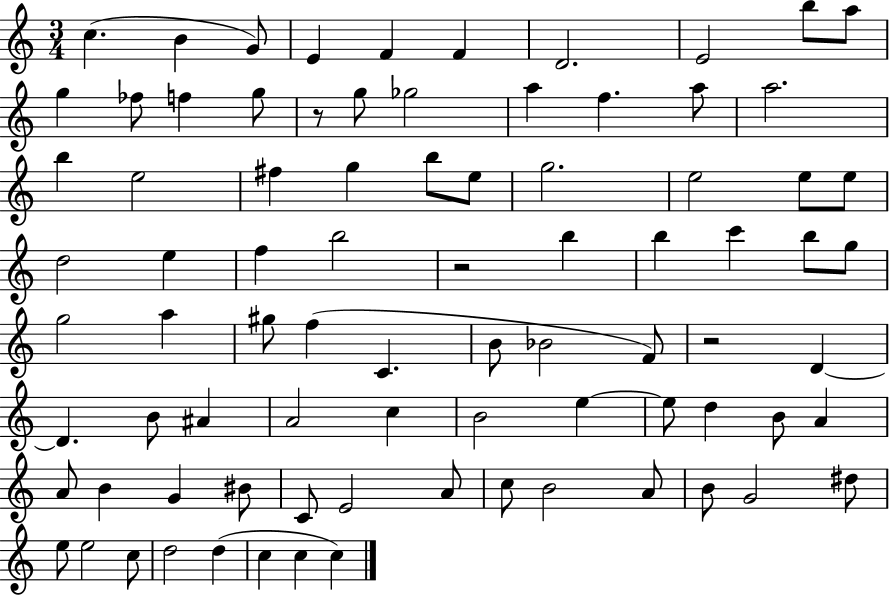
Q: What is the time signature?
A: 3/4